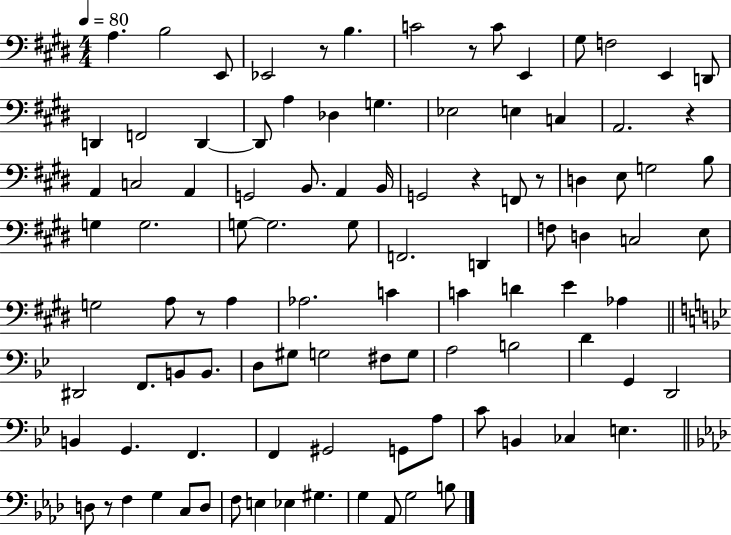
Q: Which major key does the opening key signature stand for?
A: E major